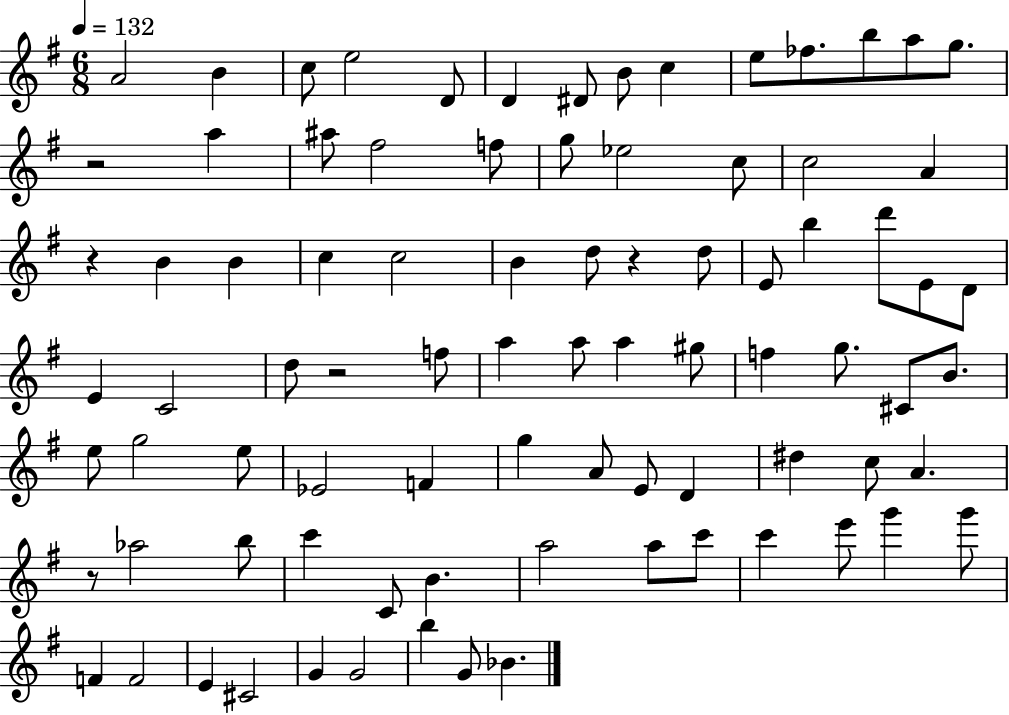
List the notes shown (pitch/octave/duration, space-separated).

A4/h B4/q C5/e E5/h D4/e D4/q D#4/e B4/e C5/q E5/e Fb5/e. B5/e A5/e G5/e. R/h A5/q A#5/e F#5/h F5/e G5/e Eb5/h C5/e C5/h A4/q R/q B4/q B4/q C5/q C5/h B4/q D5/e R/q D5/e E4/e B5/q D6/e E4/e D4/e E4/q C4/h D5/e R/h F5/e A5/q A5/e A5/q G#5/e F5/q G5/e. C#4/e B4/e. E5/e G5/h E5/e Eb4/h F4/q G5/q A4/e E4/e D4/q D#5/q C5/e A4/q. R/e Ab5/h B5/e C6/q C4/e B4/q. A5/h A5/e C6/e C6/q E6/e G6/q G6/e F4/q F4/h E4/q C#4/h G4/q G4/h B5/q G4/e Bb4/q.